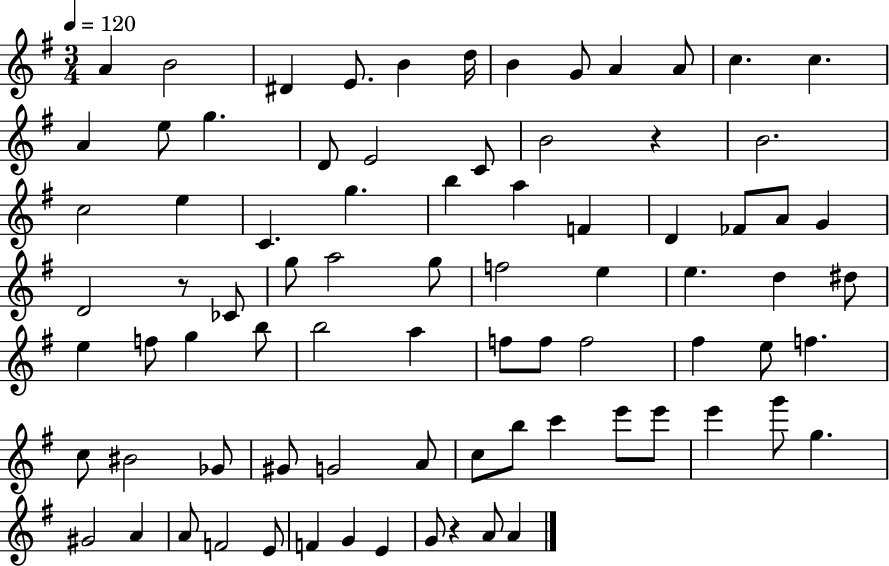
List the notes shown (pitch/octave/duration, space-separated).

A4/q B4/h D#4/q E4/e. B4/q D5/s B4/q G4/e A4/q A4/e C5/q. C5/q. A4/q E5/e G5/q. D4/e E4/h C4/e B4/h R/q B4/h. C5/h E5/q C4/q. G5/q. B5/q A5/q F4/q D4/q Fb4/e A4/e G4/q D4/h R/e Cb4/e G5/e A5/h G5/e F5/h E5/q E5/q. D5/q D#5/e E5/q F5/e G5/q B5/e B5/h A5/q F5/e F5/e F5/h F#5/q E5/e F5/q. C5/e B#4/h Gb4/e G#4/e G4/h A4/e C5/e B5/e C6/q E6/e E6/e E6/q G6/e G5/q. G#4/h A4/q A4/e F4/h E4/e F4/q G4/q E4/q G4/e R/q A4/e A4/q